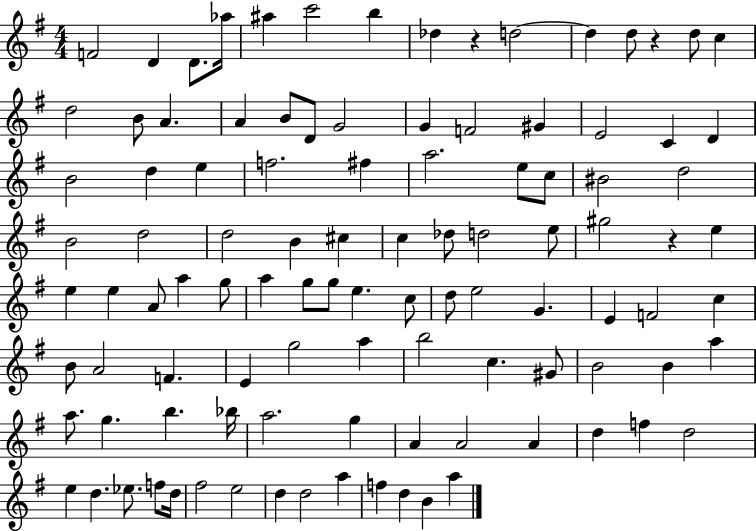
{
  \clef treble
  \numericTimeSignature
  \time 4/4
  \key g \major
  f'2 d'4 d'8. aes''16 | ais''4 c'''2 b''4 | des''4 r4 d''2~ | d''4 d''8 r4 d''8 c''4 | \break d''2 b'8 a'4. | a'4 b'8 d'8 g'2 | g'4 f'2 gis'4 | e'2 c'4 d'4 | \break b'2 d''4 e''4 | f''2. fis''4 | a''2. e''8 c''8 | bis'2 d''2 | \break b'2 d''2 | d''2 b'4 cis''4 | c''4 des''8 d''2 e''8 | gis''2 r4 e''4 | \break e''4 e''4 a'8 a''4 g''8 | a''4 g''8 g''8 e''4. c''8 | d''8 e''2 g'4. | e'4 f'2 c''4 | \break b'8 a'2 f'4. | e'4 g''2 a''4 | b''2 c''4. gis'8 | b'2 b'4 a''4 | \break a''8. g''4. b''4. bes''16 | a''2. g''4 | a'4 a'2 a'4 | d''4 f''4 d''2 | \break e''4 d''4. ees''8. f''8 d''16 | fis''2 e''2 | d''4 d''2 a''4 | f''4 d''4 b'4 a''4 | \break \bar "|."
}